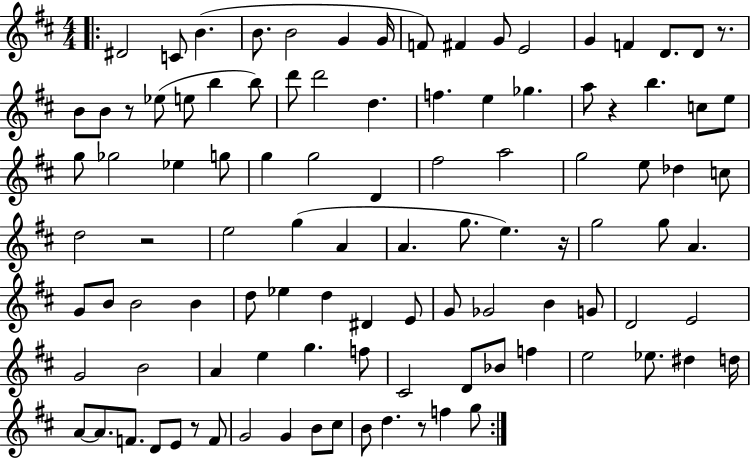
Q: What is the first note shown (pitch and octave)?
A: D#4